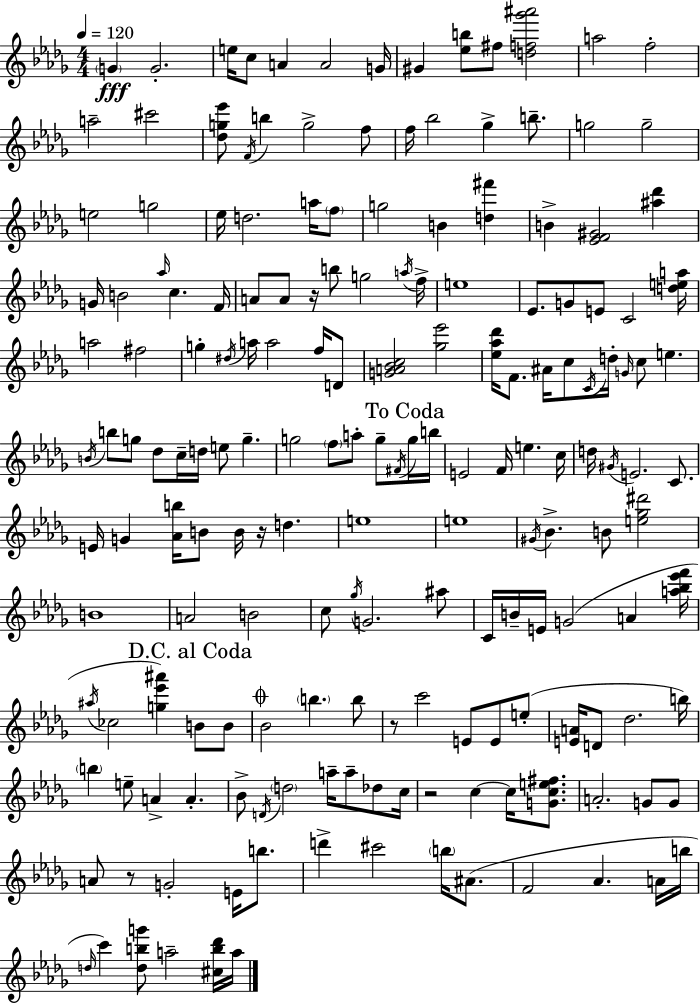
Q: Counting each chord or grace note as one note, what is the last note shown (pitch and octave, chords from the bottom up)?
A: A5